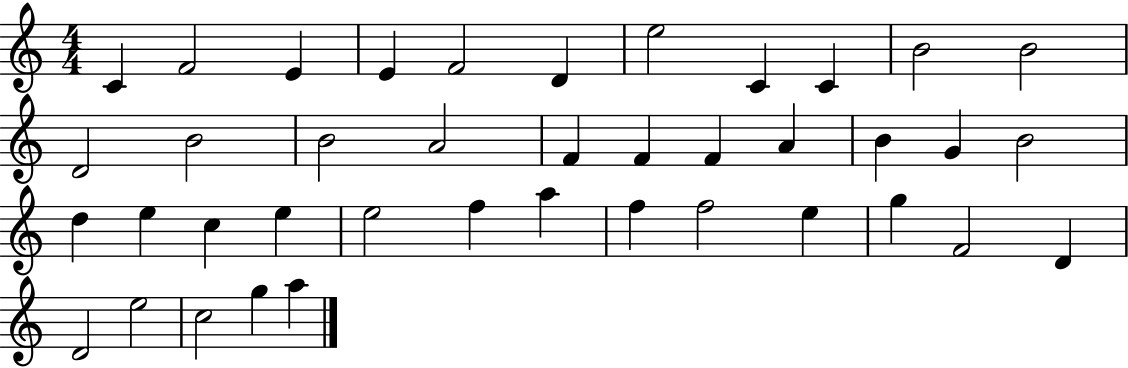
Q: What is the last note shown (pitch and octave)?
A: A5